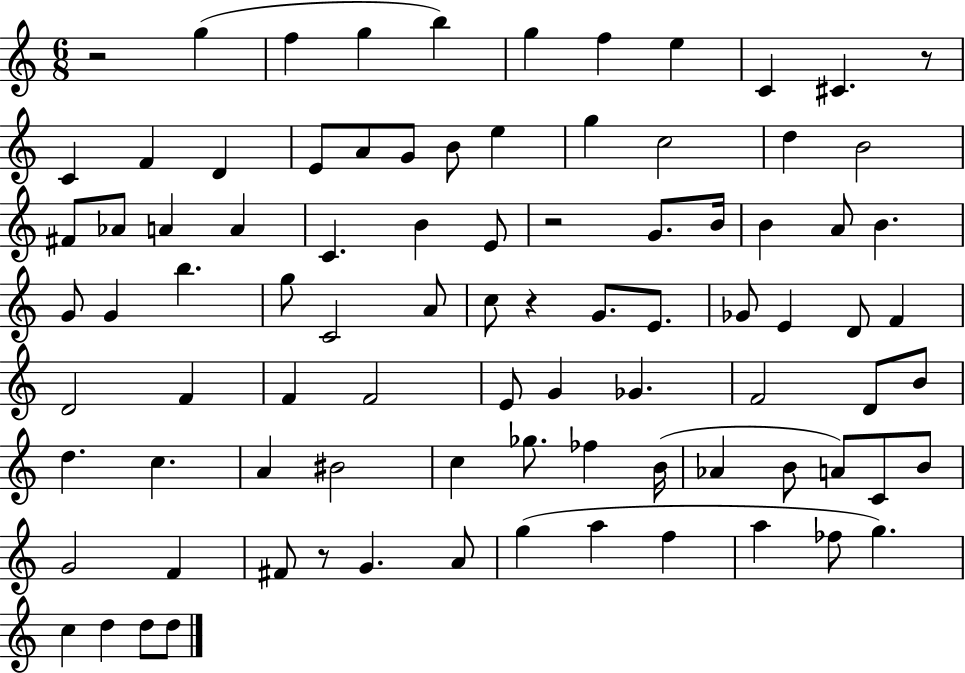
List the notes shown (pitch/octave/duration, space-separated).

R/h G5/q F5/q G5/q B5/q G5/q F5/q E5/q C4/q C#4/q. R/e C4/q F4/q D4/q E4/e A4/e G4/e B4/e E5/q G5/q C5/h D5/q B4/h F#4/e Ab4/e A4/q A4/q C4/q. B4/q E4/e R/h G4/e. B4/s B4/q A4/e B4/q. G4/e G4/q B5/q. G5/e C4/h A4/e C5/e R/q G4/e. E4/e. Gb4/e E4/q D4/e F4/q D4/h F4/q F4/q F4/h E4/e G4/q Gb4/q. F4/h D4/e B4/e D5/q. C5/q. A4/q B#4/h C5/q Gb5/e. Fb5/q B4/s Ab4/q B4/e A4/e C4/e B4/e G4/h F4/q F#4/e R/e G4/q. A4/e G5/q A5/q F5/q A5/q Fb5/e G5/q. C5/q D5/q D5/e D5/e